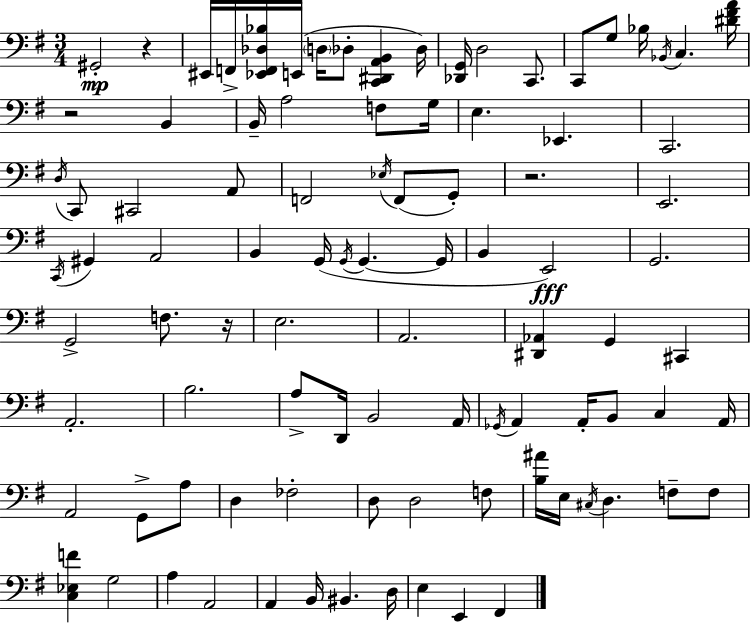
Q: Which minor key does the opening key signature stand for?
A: E minor